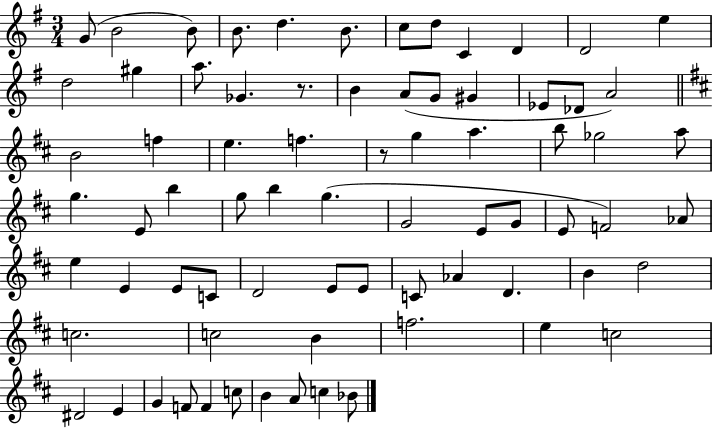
X:1
T:
M:3/4
L:1/8
K:G
(G B4 B) | B3/2 d3 B3/2 | c d C2 D2 | D4 e2 |
d4 ^g2 | a3/2 _G3 z3/2 | B2 (A G ^G2 | _E _D A4) ||
K:D
B4 =f2 | e3 =f3 | z g2 a3 | b _g4 a |
g3 E b2 | g b2 (g3 | G4 E G | E =F4) _A |
e2 E2 E =C | D4 E E | =C _A2 D3 | B2 d4 |
=c6 | =c4 B2 | =f6 | e2 =c4 |
^D4 E2 | G2 =F =F2 =c | B2 A =c2 _B |]